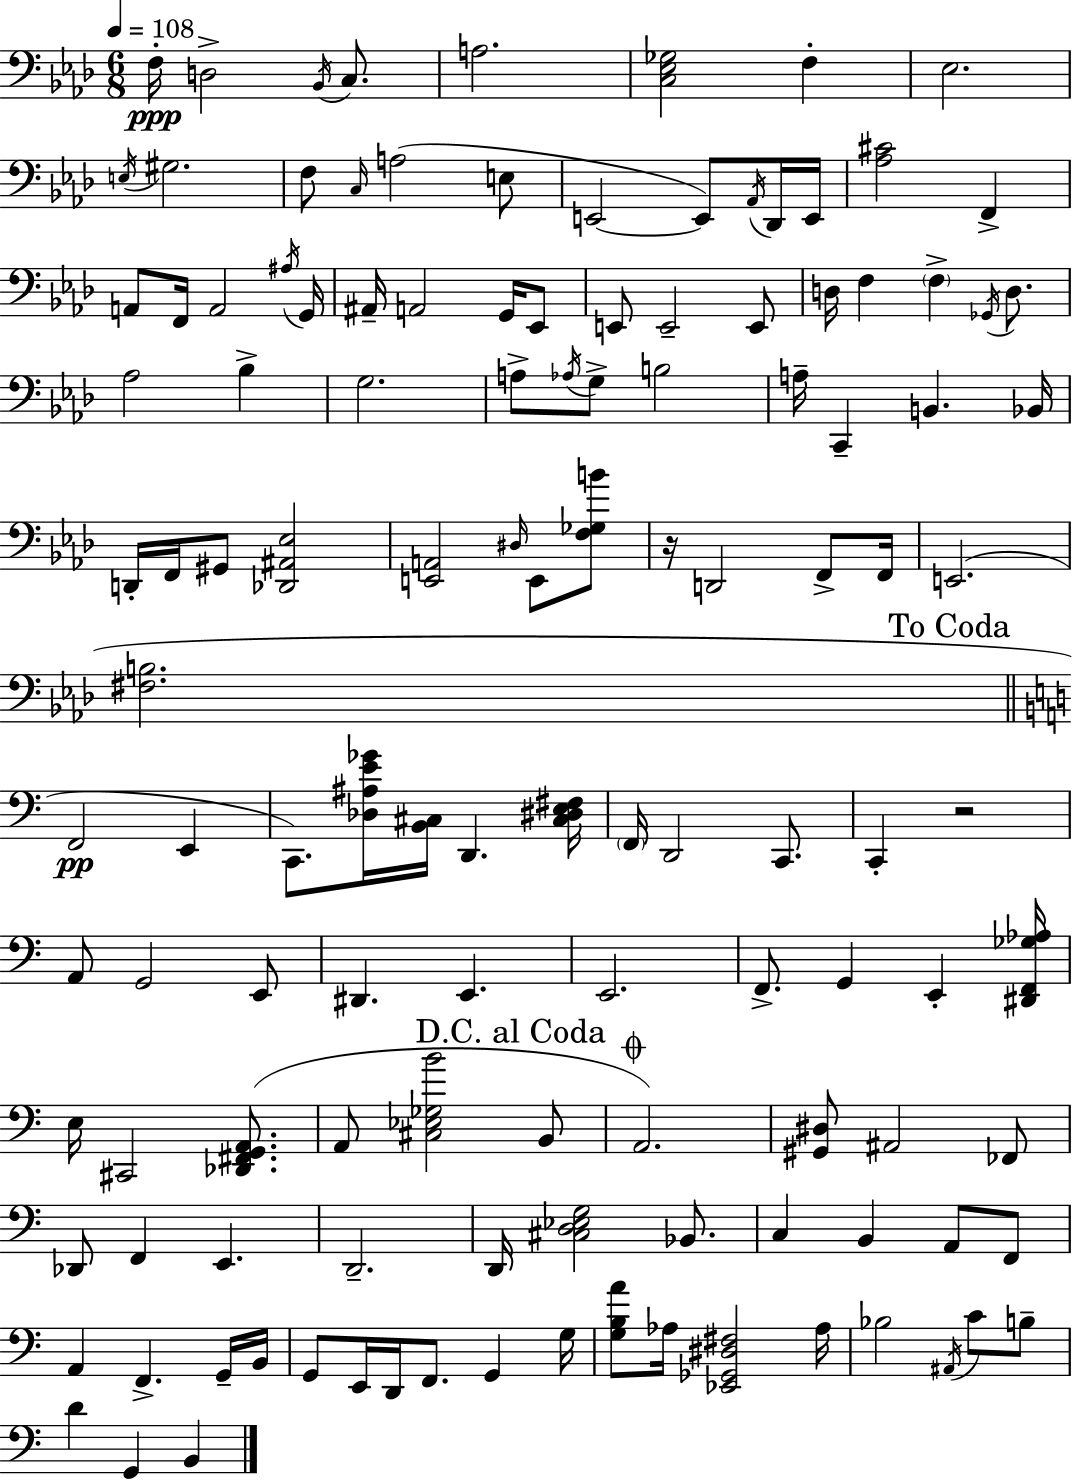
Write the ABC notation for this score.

X:1
T:
M:6/8
L:1/8
Q:1/4=108
K:Ab clef=bass
!ppp!.F,/2 !accent!=D,4 {/B,,/2} C,3/2 | =A,6 | [C,E,_G,]4 .F,2 | E,6 |
{/=E,/2} ^G,6 | F, {C,/2} (=A,4 =E, | =E,,4- =E,,) {/A,,/2} D,,/2 =E,,/2 | [A,^C]4 !accent!F,,2 |
=A,, F,,/2 =A,,4 {/^A,/2} G,,/2 | !tenuto!^A,,/2 =A,,4 G,,/2 E,, | =E,, !tenuto!=E,,4 =E,, | =D,/2 F,2 !accent!F,2 {/_G,,/2} =D,3/2 |
A,4 !accent!B,2 | G,6 | !accent!=A, {/_A,/2} !accent!G, =B,4 | !tenuto!=A,/2 !tenuto!C,,2 =B,,3 _B,,/2 |
.=D,,/2 F,,/2 ^G,, [_D,,^A,,E,]4 | [=E,,=A,,]4 {^D,/2} =E,, [F,_G,=B] | z/2 =D,,4 !accent!F,, F,,/2 | (=E,,6 |
[^F,=B,]6 "^To Coda"||
K:C clef=bass
!pp!F,,4 E,,2 | C,,3/2) [_D,^A,E_G]/2 [B,,^C,]/2 =D,,3 [^C,^D,E,^F,]/2 | F,,/2 D,,4 C,,3/2 | .C,,2 z4 |
A,, G,,4 E,, | ^D,,3 E,,3 | E,,6 | !accent!F,,3/2 G,,2 .E,,2 [^D,,F,,_G,_A,]/2 |
E,/2 ^C,,4 ([_D,,^F,,G,,A,,]3/2 | A,, [^C,_E,_G,B]4 B,, "^D.C. al Coda"| !coda!A,,6) | [^G,,^D,] ^A,,4 _F,, |
_D,, F,,2 E,,3 | !tenuto!D,,6 | D,,/2 [^C,D,_E,G,]4 _B,,3/2 | C,2 B,,2 A,, F,, |
A,,2 !accent!F,,3 !tenuto!G,,/2 B,,/2 | G,, E,,/2 D,,/2 F,,3/2 G,,2 G,/2 | [G,B,A] _A,/2 [_E,,_G,,^D,^F,]4 _A,/2 | _B,4 {/^A,,/2} C !tenuto!=B, |
D2 G,,2 B,,2 |]